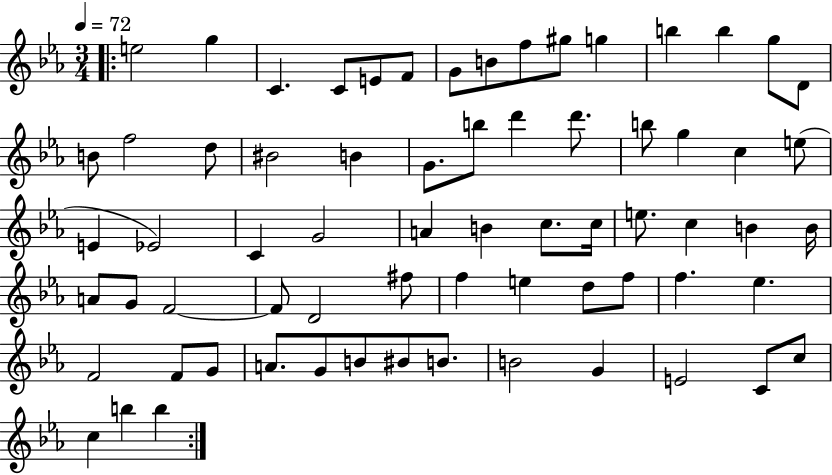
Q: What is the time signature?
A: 3/4